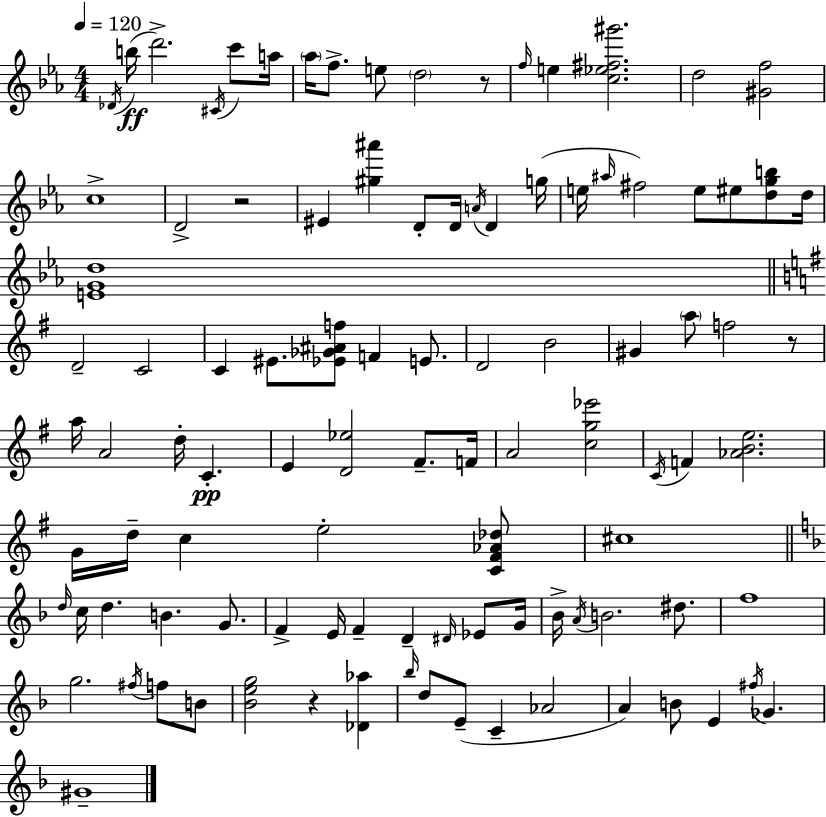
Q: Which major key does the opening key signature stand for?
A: Eb major